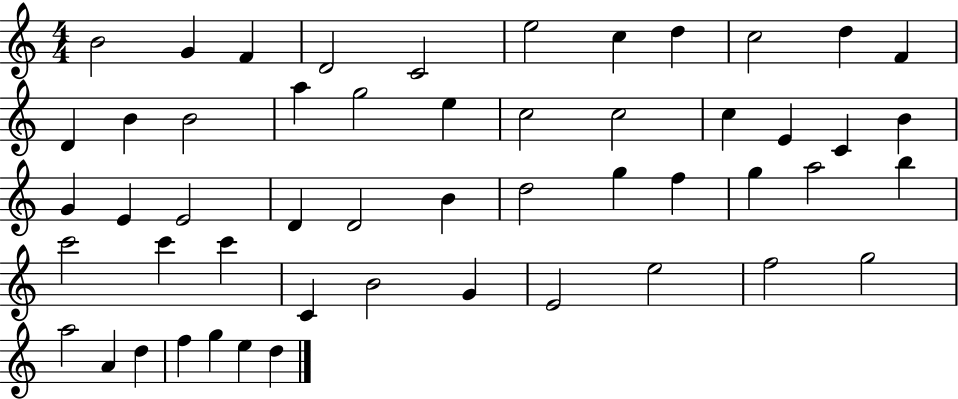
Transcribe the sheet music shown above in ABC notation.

X:1
T:
M:4/4
L:1/8
K:C
B4 G2 F2 | D4 C4 | e4 c2 d2 | c4 d2 F2 |
D2 B2 B4 | a2 g4 e2 | c4 c4 | c2 E2 C2 B2 |
G2 E2 E4 | D2 D4 B2 | d4 g2 f2 | g2 a4 b2 |
c'4 c'2 c'2 | C2 B4 G2 | E4 e4 | f4 g4 |
a4 A2 d2 | f2 g2 e2 d2 |]